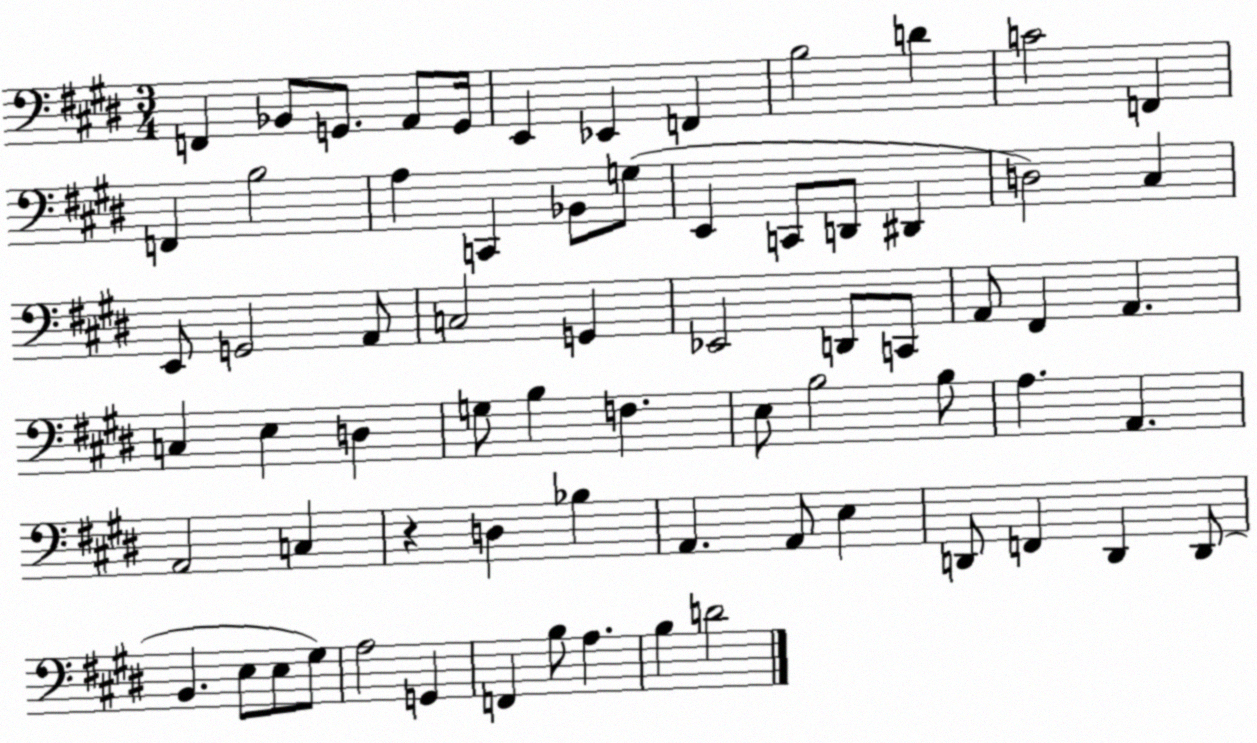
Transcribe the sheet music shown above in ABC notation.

X:1
T:
M:3/4
L:1/8
K:E clef=bass
=F,,2 _B,, =G,,3/2 A,, =G,,/2 | E,,2 _E,,2 =F,,2 | B,4 =D2 | =C4 =F,,2 |
=F,,2 B,4 | A,2 =C,,2 _B,, (=G, | E,,2 =C,, =D,, ^D,,2 | =D,4) C,2 |
E,, =G,,4 A,, | =C,4 =G,,2 | _E,,4 =D,, =C,, | A,, F,,2 A,,3 |
=C,2 E,2 =D,2 | =G, B,2 =F,3 | E, B,4 B, | A,3 A,,3 |
A,,4 =C,2 | z2 =D,2 _B,2 | A,,3 A,, E,2 | =D,, =F,,2 =D,,2 (=D,, |
B,,3 E, E, G,) | A,4 =G,,2 | =F,,2 B, A,3 | B,2 =D4 |]